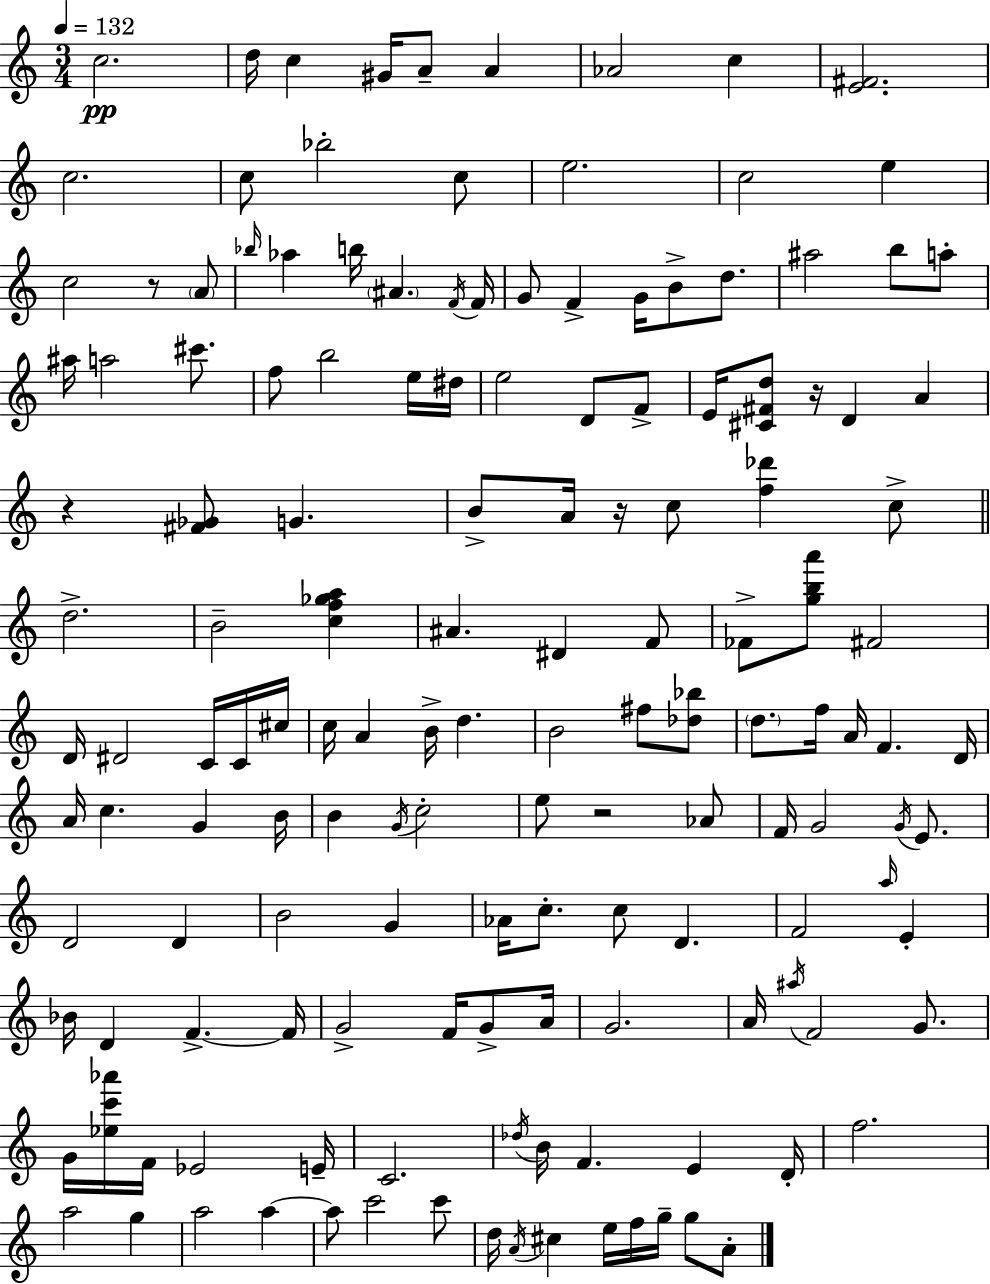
{
  \clef treble
  \numericTimeSignature
  \time 3/4
  \key c \major
  \tempo 4 = 132
  c''2.\pp | d''16 c''4 gis'16 a'8-- a'4 | aes'2 c''4 | <e' fis'>2. | \break c''2. | c''8 bes''2-. c''8 | e''2. | c''2 e''4 | \break c''2 r8 \parenthesize a'8 | \grace { bes''16 } aes''4 b''16 \parenthesize ais'4. \acciaccatura { f'16 } f'16 | g'8 f'4-> g'16 b'8-> d''8. | ais''2 b''8 a''8-. | \break ais''16 a''2 cis'''8. | f''8 b''2 e''16 dis''16 | e''2 d'8 f'8-> | e'16 <cis' fis' d''>8 r16 d'4 a'4 | \break r4 <fis' ges'>8 g'4. | b'8-> a'16 r16 c''8 <f'' des'''>4 c''8-> | \bar "||" \break \key a \minor d''2.-> | b'2-- <c'' f'' ges'' a''>4 | ais'4. dis'4 f'8 | fes'8-> <g'' b'' a'''>8 fis'2 | \break d'16 dis'2 c'16 c'16 cis''16 | c''16 a'4 b'16-> d''4. | b'2 fis''8 <des'' bes''>8 | \parenthesize d''8. f''16 a'16 f'4. d'16 | \break a'16 c''4. g'4 b'16 | b'4 \acciaccatura { g'16 } c''2-. | e''8 r2 aes'8 | f'16 g'2 \acciaccatura { g'16 } e'8. | \break d'2 d'4 | b'2 g'4 | aes'16 c''8.-. c''8 d'4. | f'2 \grace { a''16 } e'4-. | \break bes'16 d'4 f'4.->~ f'16 | g'2-> f'16 g'8-> a'16 | g'2. | a'16 \acciaccatura { ais''16 } f'2 g'8. | \break g'16 <ees'' c''' aes'''>16 f'16 ees'2 e'16-- | c'2. | \acciaccatura { des''16 } b'16 f'4. e'4 d'16-. | f''2. | \break a''2 g''4 | a''2 a''4~ | a''8 c'''2 c'''8 | d''16 \acciaccatura { a'16 } cis''4 e''16 f''16 g''16-- g''8 a'8-. | \break \bar "|."
}